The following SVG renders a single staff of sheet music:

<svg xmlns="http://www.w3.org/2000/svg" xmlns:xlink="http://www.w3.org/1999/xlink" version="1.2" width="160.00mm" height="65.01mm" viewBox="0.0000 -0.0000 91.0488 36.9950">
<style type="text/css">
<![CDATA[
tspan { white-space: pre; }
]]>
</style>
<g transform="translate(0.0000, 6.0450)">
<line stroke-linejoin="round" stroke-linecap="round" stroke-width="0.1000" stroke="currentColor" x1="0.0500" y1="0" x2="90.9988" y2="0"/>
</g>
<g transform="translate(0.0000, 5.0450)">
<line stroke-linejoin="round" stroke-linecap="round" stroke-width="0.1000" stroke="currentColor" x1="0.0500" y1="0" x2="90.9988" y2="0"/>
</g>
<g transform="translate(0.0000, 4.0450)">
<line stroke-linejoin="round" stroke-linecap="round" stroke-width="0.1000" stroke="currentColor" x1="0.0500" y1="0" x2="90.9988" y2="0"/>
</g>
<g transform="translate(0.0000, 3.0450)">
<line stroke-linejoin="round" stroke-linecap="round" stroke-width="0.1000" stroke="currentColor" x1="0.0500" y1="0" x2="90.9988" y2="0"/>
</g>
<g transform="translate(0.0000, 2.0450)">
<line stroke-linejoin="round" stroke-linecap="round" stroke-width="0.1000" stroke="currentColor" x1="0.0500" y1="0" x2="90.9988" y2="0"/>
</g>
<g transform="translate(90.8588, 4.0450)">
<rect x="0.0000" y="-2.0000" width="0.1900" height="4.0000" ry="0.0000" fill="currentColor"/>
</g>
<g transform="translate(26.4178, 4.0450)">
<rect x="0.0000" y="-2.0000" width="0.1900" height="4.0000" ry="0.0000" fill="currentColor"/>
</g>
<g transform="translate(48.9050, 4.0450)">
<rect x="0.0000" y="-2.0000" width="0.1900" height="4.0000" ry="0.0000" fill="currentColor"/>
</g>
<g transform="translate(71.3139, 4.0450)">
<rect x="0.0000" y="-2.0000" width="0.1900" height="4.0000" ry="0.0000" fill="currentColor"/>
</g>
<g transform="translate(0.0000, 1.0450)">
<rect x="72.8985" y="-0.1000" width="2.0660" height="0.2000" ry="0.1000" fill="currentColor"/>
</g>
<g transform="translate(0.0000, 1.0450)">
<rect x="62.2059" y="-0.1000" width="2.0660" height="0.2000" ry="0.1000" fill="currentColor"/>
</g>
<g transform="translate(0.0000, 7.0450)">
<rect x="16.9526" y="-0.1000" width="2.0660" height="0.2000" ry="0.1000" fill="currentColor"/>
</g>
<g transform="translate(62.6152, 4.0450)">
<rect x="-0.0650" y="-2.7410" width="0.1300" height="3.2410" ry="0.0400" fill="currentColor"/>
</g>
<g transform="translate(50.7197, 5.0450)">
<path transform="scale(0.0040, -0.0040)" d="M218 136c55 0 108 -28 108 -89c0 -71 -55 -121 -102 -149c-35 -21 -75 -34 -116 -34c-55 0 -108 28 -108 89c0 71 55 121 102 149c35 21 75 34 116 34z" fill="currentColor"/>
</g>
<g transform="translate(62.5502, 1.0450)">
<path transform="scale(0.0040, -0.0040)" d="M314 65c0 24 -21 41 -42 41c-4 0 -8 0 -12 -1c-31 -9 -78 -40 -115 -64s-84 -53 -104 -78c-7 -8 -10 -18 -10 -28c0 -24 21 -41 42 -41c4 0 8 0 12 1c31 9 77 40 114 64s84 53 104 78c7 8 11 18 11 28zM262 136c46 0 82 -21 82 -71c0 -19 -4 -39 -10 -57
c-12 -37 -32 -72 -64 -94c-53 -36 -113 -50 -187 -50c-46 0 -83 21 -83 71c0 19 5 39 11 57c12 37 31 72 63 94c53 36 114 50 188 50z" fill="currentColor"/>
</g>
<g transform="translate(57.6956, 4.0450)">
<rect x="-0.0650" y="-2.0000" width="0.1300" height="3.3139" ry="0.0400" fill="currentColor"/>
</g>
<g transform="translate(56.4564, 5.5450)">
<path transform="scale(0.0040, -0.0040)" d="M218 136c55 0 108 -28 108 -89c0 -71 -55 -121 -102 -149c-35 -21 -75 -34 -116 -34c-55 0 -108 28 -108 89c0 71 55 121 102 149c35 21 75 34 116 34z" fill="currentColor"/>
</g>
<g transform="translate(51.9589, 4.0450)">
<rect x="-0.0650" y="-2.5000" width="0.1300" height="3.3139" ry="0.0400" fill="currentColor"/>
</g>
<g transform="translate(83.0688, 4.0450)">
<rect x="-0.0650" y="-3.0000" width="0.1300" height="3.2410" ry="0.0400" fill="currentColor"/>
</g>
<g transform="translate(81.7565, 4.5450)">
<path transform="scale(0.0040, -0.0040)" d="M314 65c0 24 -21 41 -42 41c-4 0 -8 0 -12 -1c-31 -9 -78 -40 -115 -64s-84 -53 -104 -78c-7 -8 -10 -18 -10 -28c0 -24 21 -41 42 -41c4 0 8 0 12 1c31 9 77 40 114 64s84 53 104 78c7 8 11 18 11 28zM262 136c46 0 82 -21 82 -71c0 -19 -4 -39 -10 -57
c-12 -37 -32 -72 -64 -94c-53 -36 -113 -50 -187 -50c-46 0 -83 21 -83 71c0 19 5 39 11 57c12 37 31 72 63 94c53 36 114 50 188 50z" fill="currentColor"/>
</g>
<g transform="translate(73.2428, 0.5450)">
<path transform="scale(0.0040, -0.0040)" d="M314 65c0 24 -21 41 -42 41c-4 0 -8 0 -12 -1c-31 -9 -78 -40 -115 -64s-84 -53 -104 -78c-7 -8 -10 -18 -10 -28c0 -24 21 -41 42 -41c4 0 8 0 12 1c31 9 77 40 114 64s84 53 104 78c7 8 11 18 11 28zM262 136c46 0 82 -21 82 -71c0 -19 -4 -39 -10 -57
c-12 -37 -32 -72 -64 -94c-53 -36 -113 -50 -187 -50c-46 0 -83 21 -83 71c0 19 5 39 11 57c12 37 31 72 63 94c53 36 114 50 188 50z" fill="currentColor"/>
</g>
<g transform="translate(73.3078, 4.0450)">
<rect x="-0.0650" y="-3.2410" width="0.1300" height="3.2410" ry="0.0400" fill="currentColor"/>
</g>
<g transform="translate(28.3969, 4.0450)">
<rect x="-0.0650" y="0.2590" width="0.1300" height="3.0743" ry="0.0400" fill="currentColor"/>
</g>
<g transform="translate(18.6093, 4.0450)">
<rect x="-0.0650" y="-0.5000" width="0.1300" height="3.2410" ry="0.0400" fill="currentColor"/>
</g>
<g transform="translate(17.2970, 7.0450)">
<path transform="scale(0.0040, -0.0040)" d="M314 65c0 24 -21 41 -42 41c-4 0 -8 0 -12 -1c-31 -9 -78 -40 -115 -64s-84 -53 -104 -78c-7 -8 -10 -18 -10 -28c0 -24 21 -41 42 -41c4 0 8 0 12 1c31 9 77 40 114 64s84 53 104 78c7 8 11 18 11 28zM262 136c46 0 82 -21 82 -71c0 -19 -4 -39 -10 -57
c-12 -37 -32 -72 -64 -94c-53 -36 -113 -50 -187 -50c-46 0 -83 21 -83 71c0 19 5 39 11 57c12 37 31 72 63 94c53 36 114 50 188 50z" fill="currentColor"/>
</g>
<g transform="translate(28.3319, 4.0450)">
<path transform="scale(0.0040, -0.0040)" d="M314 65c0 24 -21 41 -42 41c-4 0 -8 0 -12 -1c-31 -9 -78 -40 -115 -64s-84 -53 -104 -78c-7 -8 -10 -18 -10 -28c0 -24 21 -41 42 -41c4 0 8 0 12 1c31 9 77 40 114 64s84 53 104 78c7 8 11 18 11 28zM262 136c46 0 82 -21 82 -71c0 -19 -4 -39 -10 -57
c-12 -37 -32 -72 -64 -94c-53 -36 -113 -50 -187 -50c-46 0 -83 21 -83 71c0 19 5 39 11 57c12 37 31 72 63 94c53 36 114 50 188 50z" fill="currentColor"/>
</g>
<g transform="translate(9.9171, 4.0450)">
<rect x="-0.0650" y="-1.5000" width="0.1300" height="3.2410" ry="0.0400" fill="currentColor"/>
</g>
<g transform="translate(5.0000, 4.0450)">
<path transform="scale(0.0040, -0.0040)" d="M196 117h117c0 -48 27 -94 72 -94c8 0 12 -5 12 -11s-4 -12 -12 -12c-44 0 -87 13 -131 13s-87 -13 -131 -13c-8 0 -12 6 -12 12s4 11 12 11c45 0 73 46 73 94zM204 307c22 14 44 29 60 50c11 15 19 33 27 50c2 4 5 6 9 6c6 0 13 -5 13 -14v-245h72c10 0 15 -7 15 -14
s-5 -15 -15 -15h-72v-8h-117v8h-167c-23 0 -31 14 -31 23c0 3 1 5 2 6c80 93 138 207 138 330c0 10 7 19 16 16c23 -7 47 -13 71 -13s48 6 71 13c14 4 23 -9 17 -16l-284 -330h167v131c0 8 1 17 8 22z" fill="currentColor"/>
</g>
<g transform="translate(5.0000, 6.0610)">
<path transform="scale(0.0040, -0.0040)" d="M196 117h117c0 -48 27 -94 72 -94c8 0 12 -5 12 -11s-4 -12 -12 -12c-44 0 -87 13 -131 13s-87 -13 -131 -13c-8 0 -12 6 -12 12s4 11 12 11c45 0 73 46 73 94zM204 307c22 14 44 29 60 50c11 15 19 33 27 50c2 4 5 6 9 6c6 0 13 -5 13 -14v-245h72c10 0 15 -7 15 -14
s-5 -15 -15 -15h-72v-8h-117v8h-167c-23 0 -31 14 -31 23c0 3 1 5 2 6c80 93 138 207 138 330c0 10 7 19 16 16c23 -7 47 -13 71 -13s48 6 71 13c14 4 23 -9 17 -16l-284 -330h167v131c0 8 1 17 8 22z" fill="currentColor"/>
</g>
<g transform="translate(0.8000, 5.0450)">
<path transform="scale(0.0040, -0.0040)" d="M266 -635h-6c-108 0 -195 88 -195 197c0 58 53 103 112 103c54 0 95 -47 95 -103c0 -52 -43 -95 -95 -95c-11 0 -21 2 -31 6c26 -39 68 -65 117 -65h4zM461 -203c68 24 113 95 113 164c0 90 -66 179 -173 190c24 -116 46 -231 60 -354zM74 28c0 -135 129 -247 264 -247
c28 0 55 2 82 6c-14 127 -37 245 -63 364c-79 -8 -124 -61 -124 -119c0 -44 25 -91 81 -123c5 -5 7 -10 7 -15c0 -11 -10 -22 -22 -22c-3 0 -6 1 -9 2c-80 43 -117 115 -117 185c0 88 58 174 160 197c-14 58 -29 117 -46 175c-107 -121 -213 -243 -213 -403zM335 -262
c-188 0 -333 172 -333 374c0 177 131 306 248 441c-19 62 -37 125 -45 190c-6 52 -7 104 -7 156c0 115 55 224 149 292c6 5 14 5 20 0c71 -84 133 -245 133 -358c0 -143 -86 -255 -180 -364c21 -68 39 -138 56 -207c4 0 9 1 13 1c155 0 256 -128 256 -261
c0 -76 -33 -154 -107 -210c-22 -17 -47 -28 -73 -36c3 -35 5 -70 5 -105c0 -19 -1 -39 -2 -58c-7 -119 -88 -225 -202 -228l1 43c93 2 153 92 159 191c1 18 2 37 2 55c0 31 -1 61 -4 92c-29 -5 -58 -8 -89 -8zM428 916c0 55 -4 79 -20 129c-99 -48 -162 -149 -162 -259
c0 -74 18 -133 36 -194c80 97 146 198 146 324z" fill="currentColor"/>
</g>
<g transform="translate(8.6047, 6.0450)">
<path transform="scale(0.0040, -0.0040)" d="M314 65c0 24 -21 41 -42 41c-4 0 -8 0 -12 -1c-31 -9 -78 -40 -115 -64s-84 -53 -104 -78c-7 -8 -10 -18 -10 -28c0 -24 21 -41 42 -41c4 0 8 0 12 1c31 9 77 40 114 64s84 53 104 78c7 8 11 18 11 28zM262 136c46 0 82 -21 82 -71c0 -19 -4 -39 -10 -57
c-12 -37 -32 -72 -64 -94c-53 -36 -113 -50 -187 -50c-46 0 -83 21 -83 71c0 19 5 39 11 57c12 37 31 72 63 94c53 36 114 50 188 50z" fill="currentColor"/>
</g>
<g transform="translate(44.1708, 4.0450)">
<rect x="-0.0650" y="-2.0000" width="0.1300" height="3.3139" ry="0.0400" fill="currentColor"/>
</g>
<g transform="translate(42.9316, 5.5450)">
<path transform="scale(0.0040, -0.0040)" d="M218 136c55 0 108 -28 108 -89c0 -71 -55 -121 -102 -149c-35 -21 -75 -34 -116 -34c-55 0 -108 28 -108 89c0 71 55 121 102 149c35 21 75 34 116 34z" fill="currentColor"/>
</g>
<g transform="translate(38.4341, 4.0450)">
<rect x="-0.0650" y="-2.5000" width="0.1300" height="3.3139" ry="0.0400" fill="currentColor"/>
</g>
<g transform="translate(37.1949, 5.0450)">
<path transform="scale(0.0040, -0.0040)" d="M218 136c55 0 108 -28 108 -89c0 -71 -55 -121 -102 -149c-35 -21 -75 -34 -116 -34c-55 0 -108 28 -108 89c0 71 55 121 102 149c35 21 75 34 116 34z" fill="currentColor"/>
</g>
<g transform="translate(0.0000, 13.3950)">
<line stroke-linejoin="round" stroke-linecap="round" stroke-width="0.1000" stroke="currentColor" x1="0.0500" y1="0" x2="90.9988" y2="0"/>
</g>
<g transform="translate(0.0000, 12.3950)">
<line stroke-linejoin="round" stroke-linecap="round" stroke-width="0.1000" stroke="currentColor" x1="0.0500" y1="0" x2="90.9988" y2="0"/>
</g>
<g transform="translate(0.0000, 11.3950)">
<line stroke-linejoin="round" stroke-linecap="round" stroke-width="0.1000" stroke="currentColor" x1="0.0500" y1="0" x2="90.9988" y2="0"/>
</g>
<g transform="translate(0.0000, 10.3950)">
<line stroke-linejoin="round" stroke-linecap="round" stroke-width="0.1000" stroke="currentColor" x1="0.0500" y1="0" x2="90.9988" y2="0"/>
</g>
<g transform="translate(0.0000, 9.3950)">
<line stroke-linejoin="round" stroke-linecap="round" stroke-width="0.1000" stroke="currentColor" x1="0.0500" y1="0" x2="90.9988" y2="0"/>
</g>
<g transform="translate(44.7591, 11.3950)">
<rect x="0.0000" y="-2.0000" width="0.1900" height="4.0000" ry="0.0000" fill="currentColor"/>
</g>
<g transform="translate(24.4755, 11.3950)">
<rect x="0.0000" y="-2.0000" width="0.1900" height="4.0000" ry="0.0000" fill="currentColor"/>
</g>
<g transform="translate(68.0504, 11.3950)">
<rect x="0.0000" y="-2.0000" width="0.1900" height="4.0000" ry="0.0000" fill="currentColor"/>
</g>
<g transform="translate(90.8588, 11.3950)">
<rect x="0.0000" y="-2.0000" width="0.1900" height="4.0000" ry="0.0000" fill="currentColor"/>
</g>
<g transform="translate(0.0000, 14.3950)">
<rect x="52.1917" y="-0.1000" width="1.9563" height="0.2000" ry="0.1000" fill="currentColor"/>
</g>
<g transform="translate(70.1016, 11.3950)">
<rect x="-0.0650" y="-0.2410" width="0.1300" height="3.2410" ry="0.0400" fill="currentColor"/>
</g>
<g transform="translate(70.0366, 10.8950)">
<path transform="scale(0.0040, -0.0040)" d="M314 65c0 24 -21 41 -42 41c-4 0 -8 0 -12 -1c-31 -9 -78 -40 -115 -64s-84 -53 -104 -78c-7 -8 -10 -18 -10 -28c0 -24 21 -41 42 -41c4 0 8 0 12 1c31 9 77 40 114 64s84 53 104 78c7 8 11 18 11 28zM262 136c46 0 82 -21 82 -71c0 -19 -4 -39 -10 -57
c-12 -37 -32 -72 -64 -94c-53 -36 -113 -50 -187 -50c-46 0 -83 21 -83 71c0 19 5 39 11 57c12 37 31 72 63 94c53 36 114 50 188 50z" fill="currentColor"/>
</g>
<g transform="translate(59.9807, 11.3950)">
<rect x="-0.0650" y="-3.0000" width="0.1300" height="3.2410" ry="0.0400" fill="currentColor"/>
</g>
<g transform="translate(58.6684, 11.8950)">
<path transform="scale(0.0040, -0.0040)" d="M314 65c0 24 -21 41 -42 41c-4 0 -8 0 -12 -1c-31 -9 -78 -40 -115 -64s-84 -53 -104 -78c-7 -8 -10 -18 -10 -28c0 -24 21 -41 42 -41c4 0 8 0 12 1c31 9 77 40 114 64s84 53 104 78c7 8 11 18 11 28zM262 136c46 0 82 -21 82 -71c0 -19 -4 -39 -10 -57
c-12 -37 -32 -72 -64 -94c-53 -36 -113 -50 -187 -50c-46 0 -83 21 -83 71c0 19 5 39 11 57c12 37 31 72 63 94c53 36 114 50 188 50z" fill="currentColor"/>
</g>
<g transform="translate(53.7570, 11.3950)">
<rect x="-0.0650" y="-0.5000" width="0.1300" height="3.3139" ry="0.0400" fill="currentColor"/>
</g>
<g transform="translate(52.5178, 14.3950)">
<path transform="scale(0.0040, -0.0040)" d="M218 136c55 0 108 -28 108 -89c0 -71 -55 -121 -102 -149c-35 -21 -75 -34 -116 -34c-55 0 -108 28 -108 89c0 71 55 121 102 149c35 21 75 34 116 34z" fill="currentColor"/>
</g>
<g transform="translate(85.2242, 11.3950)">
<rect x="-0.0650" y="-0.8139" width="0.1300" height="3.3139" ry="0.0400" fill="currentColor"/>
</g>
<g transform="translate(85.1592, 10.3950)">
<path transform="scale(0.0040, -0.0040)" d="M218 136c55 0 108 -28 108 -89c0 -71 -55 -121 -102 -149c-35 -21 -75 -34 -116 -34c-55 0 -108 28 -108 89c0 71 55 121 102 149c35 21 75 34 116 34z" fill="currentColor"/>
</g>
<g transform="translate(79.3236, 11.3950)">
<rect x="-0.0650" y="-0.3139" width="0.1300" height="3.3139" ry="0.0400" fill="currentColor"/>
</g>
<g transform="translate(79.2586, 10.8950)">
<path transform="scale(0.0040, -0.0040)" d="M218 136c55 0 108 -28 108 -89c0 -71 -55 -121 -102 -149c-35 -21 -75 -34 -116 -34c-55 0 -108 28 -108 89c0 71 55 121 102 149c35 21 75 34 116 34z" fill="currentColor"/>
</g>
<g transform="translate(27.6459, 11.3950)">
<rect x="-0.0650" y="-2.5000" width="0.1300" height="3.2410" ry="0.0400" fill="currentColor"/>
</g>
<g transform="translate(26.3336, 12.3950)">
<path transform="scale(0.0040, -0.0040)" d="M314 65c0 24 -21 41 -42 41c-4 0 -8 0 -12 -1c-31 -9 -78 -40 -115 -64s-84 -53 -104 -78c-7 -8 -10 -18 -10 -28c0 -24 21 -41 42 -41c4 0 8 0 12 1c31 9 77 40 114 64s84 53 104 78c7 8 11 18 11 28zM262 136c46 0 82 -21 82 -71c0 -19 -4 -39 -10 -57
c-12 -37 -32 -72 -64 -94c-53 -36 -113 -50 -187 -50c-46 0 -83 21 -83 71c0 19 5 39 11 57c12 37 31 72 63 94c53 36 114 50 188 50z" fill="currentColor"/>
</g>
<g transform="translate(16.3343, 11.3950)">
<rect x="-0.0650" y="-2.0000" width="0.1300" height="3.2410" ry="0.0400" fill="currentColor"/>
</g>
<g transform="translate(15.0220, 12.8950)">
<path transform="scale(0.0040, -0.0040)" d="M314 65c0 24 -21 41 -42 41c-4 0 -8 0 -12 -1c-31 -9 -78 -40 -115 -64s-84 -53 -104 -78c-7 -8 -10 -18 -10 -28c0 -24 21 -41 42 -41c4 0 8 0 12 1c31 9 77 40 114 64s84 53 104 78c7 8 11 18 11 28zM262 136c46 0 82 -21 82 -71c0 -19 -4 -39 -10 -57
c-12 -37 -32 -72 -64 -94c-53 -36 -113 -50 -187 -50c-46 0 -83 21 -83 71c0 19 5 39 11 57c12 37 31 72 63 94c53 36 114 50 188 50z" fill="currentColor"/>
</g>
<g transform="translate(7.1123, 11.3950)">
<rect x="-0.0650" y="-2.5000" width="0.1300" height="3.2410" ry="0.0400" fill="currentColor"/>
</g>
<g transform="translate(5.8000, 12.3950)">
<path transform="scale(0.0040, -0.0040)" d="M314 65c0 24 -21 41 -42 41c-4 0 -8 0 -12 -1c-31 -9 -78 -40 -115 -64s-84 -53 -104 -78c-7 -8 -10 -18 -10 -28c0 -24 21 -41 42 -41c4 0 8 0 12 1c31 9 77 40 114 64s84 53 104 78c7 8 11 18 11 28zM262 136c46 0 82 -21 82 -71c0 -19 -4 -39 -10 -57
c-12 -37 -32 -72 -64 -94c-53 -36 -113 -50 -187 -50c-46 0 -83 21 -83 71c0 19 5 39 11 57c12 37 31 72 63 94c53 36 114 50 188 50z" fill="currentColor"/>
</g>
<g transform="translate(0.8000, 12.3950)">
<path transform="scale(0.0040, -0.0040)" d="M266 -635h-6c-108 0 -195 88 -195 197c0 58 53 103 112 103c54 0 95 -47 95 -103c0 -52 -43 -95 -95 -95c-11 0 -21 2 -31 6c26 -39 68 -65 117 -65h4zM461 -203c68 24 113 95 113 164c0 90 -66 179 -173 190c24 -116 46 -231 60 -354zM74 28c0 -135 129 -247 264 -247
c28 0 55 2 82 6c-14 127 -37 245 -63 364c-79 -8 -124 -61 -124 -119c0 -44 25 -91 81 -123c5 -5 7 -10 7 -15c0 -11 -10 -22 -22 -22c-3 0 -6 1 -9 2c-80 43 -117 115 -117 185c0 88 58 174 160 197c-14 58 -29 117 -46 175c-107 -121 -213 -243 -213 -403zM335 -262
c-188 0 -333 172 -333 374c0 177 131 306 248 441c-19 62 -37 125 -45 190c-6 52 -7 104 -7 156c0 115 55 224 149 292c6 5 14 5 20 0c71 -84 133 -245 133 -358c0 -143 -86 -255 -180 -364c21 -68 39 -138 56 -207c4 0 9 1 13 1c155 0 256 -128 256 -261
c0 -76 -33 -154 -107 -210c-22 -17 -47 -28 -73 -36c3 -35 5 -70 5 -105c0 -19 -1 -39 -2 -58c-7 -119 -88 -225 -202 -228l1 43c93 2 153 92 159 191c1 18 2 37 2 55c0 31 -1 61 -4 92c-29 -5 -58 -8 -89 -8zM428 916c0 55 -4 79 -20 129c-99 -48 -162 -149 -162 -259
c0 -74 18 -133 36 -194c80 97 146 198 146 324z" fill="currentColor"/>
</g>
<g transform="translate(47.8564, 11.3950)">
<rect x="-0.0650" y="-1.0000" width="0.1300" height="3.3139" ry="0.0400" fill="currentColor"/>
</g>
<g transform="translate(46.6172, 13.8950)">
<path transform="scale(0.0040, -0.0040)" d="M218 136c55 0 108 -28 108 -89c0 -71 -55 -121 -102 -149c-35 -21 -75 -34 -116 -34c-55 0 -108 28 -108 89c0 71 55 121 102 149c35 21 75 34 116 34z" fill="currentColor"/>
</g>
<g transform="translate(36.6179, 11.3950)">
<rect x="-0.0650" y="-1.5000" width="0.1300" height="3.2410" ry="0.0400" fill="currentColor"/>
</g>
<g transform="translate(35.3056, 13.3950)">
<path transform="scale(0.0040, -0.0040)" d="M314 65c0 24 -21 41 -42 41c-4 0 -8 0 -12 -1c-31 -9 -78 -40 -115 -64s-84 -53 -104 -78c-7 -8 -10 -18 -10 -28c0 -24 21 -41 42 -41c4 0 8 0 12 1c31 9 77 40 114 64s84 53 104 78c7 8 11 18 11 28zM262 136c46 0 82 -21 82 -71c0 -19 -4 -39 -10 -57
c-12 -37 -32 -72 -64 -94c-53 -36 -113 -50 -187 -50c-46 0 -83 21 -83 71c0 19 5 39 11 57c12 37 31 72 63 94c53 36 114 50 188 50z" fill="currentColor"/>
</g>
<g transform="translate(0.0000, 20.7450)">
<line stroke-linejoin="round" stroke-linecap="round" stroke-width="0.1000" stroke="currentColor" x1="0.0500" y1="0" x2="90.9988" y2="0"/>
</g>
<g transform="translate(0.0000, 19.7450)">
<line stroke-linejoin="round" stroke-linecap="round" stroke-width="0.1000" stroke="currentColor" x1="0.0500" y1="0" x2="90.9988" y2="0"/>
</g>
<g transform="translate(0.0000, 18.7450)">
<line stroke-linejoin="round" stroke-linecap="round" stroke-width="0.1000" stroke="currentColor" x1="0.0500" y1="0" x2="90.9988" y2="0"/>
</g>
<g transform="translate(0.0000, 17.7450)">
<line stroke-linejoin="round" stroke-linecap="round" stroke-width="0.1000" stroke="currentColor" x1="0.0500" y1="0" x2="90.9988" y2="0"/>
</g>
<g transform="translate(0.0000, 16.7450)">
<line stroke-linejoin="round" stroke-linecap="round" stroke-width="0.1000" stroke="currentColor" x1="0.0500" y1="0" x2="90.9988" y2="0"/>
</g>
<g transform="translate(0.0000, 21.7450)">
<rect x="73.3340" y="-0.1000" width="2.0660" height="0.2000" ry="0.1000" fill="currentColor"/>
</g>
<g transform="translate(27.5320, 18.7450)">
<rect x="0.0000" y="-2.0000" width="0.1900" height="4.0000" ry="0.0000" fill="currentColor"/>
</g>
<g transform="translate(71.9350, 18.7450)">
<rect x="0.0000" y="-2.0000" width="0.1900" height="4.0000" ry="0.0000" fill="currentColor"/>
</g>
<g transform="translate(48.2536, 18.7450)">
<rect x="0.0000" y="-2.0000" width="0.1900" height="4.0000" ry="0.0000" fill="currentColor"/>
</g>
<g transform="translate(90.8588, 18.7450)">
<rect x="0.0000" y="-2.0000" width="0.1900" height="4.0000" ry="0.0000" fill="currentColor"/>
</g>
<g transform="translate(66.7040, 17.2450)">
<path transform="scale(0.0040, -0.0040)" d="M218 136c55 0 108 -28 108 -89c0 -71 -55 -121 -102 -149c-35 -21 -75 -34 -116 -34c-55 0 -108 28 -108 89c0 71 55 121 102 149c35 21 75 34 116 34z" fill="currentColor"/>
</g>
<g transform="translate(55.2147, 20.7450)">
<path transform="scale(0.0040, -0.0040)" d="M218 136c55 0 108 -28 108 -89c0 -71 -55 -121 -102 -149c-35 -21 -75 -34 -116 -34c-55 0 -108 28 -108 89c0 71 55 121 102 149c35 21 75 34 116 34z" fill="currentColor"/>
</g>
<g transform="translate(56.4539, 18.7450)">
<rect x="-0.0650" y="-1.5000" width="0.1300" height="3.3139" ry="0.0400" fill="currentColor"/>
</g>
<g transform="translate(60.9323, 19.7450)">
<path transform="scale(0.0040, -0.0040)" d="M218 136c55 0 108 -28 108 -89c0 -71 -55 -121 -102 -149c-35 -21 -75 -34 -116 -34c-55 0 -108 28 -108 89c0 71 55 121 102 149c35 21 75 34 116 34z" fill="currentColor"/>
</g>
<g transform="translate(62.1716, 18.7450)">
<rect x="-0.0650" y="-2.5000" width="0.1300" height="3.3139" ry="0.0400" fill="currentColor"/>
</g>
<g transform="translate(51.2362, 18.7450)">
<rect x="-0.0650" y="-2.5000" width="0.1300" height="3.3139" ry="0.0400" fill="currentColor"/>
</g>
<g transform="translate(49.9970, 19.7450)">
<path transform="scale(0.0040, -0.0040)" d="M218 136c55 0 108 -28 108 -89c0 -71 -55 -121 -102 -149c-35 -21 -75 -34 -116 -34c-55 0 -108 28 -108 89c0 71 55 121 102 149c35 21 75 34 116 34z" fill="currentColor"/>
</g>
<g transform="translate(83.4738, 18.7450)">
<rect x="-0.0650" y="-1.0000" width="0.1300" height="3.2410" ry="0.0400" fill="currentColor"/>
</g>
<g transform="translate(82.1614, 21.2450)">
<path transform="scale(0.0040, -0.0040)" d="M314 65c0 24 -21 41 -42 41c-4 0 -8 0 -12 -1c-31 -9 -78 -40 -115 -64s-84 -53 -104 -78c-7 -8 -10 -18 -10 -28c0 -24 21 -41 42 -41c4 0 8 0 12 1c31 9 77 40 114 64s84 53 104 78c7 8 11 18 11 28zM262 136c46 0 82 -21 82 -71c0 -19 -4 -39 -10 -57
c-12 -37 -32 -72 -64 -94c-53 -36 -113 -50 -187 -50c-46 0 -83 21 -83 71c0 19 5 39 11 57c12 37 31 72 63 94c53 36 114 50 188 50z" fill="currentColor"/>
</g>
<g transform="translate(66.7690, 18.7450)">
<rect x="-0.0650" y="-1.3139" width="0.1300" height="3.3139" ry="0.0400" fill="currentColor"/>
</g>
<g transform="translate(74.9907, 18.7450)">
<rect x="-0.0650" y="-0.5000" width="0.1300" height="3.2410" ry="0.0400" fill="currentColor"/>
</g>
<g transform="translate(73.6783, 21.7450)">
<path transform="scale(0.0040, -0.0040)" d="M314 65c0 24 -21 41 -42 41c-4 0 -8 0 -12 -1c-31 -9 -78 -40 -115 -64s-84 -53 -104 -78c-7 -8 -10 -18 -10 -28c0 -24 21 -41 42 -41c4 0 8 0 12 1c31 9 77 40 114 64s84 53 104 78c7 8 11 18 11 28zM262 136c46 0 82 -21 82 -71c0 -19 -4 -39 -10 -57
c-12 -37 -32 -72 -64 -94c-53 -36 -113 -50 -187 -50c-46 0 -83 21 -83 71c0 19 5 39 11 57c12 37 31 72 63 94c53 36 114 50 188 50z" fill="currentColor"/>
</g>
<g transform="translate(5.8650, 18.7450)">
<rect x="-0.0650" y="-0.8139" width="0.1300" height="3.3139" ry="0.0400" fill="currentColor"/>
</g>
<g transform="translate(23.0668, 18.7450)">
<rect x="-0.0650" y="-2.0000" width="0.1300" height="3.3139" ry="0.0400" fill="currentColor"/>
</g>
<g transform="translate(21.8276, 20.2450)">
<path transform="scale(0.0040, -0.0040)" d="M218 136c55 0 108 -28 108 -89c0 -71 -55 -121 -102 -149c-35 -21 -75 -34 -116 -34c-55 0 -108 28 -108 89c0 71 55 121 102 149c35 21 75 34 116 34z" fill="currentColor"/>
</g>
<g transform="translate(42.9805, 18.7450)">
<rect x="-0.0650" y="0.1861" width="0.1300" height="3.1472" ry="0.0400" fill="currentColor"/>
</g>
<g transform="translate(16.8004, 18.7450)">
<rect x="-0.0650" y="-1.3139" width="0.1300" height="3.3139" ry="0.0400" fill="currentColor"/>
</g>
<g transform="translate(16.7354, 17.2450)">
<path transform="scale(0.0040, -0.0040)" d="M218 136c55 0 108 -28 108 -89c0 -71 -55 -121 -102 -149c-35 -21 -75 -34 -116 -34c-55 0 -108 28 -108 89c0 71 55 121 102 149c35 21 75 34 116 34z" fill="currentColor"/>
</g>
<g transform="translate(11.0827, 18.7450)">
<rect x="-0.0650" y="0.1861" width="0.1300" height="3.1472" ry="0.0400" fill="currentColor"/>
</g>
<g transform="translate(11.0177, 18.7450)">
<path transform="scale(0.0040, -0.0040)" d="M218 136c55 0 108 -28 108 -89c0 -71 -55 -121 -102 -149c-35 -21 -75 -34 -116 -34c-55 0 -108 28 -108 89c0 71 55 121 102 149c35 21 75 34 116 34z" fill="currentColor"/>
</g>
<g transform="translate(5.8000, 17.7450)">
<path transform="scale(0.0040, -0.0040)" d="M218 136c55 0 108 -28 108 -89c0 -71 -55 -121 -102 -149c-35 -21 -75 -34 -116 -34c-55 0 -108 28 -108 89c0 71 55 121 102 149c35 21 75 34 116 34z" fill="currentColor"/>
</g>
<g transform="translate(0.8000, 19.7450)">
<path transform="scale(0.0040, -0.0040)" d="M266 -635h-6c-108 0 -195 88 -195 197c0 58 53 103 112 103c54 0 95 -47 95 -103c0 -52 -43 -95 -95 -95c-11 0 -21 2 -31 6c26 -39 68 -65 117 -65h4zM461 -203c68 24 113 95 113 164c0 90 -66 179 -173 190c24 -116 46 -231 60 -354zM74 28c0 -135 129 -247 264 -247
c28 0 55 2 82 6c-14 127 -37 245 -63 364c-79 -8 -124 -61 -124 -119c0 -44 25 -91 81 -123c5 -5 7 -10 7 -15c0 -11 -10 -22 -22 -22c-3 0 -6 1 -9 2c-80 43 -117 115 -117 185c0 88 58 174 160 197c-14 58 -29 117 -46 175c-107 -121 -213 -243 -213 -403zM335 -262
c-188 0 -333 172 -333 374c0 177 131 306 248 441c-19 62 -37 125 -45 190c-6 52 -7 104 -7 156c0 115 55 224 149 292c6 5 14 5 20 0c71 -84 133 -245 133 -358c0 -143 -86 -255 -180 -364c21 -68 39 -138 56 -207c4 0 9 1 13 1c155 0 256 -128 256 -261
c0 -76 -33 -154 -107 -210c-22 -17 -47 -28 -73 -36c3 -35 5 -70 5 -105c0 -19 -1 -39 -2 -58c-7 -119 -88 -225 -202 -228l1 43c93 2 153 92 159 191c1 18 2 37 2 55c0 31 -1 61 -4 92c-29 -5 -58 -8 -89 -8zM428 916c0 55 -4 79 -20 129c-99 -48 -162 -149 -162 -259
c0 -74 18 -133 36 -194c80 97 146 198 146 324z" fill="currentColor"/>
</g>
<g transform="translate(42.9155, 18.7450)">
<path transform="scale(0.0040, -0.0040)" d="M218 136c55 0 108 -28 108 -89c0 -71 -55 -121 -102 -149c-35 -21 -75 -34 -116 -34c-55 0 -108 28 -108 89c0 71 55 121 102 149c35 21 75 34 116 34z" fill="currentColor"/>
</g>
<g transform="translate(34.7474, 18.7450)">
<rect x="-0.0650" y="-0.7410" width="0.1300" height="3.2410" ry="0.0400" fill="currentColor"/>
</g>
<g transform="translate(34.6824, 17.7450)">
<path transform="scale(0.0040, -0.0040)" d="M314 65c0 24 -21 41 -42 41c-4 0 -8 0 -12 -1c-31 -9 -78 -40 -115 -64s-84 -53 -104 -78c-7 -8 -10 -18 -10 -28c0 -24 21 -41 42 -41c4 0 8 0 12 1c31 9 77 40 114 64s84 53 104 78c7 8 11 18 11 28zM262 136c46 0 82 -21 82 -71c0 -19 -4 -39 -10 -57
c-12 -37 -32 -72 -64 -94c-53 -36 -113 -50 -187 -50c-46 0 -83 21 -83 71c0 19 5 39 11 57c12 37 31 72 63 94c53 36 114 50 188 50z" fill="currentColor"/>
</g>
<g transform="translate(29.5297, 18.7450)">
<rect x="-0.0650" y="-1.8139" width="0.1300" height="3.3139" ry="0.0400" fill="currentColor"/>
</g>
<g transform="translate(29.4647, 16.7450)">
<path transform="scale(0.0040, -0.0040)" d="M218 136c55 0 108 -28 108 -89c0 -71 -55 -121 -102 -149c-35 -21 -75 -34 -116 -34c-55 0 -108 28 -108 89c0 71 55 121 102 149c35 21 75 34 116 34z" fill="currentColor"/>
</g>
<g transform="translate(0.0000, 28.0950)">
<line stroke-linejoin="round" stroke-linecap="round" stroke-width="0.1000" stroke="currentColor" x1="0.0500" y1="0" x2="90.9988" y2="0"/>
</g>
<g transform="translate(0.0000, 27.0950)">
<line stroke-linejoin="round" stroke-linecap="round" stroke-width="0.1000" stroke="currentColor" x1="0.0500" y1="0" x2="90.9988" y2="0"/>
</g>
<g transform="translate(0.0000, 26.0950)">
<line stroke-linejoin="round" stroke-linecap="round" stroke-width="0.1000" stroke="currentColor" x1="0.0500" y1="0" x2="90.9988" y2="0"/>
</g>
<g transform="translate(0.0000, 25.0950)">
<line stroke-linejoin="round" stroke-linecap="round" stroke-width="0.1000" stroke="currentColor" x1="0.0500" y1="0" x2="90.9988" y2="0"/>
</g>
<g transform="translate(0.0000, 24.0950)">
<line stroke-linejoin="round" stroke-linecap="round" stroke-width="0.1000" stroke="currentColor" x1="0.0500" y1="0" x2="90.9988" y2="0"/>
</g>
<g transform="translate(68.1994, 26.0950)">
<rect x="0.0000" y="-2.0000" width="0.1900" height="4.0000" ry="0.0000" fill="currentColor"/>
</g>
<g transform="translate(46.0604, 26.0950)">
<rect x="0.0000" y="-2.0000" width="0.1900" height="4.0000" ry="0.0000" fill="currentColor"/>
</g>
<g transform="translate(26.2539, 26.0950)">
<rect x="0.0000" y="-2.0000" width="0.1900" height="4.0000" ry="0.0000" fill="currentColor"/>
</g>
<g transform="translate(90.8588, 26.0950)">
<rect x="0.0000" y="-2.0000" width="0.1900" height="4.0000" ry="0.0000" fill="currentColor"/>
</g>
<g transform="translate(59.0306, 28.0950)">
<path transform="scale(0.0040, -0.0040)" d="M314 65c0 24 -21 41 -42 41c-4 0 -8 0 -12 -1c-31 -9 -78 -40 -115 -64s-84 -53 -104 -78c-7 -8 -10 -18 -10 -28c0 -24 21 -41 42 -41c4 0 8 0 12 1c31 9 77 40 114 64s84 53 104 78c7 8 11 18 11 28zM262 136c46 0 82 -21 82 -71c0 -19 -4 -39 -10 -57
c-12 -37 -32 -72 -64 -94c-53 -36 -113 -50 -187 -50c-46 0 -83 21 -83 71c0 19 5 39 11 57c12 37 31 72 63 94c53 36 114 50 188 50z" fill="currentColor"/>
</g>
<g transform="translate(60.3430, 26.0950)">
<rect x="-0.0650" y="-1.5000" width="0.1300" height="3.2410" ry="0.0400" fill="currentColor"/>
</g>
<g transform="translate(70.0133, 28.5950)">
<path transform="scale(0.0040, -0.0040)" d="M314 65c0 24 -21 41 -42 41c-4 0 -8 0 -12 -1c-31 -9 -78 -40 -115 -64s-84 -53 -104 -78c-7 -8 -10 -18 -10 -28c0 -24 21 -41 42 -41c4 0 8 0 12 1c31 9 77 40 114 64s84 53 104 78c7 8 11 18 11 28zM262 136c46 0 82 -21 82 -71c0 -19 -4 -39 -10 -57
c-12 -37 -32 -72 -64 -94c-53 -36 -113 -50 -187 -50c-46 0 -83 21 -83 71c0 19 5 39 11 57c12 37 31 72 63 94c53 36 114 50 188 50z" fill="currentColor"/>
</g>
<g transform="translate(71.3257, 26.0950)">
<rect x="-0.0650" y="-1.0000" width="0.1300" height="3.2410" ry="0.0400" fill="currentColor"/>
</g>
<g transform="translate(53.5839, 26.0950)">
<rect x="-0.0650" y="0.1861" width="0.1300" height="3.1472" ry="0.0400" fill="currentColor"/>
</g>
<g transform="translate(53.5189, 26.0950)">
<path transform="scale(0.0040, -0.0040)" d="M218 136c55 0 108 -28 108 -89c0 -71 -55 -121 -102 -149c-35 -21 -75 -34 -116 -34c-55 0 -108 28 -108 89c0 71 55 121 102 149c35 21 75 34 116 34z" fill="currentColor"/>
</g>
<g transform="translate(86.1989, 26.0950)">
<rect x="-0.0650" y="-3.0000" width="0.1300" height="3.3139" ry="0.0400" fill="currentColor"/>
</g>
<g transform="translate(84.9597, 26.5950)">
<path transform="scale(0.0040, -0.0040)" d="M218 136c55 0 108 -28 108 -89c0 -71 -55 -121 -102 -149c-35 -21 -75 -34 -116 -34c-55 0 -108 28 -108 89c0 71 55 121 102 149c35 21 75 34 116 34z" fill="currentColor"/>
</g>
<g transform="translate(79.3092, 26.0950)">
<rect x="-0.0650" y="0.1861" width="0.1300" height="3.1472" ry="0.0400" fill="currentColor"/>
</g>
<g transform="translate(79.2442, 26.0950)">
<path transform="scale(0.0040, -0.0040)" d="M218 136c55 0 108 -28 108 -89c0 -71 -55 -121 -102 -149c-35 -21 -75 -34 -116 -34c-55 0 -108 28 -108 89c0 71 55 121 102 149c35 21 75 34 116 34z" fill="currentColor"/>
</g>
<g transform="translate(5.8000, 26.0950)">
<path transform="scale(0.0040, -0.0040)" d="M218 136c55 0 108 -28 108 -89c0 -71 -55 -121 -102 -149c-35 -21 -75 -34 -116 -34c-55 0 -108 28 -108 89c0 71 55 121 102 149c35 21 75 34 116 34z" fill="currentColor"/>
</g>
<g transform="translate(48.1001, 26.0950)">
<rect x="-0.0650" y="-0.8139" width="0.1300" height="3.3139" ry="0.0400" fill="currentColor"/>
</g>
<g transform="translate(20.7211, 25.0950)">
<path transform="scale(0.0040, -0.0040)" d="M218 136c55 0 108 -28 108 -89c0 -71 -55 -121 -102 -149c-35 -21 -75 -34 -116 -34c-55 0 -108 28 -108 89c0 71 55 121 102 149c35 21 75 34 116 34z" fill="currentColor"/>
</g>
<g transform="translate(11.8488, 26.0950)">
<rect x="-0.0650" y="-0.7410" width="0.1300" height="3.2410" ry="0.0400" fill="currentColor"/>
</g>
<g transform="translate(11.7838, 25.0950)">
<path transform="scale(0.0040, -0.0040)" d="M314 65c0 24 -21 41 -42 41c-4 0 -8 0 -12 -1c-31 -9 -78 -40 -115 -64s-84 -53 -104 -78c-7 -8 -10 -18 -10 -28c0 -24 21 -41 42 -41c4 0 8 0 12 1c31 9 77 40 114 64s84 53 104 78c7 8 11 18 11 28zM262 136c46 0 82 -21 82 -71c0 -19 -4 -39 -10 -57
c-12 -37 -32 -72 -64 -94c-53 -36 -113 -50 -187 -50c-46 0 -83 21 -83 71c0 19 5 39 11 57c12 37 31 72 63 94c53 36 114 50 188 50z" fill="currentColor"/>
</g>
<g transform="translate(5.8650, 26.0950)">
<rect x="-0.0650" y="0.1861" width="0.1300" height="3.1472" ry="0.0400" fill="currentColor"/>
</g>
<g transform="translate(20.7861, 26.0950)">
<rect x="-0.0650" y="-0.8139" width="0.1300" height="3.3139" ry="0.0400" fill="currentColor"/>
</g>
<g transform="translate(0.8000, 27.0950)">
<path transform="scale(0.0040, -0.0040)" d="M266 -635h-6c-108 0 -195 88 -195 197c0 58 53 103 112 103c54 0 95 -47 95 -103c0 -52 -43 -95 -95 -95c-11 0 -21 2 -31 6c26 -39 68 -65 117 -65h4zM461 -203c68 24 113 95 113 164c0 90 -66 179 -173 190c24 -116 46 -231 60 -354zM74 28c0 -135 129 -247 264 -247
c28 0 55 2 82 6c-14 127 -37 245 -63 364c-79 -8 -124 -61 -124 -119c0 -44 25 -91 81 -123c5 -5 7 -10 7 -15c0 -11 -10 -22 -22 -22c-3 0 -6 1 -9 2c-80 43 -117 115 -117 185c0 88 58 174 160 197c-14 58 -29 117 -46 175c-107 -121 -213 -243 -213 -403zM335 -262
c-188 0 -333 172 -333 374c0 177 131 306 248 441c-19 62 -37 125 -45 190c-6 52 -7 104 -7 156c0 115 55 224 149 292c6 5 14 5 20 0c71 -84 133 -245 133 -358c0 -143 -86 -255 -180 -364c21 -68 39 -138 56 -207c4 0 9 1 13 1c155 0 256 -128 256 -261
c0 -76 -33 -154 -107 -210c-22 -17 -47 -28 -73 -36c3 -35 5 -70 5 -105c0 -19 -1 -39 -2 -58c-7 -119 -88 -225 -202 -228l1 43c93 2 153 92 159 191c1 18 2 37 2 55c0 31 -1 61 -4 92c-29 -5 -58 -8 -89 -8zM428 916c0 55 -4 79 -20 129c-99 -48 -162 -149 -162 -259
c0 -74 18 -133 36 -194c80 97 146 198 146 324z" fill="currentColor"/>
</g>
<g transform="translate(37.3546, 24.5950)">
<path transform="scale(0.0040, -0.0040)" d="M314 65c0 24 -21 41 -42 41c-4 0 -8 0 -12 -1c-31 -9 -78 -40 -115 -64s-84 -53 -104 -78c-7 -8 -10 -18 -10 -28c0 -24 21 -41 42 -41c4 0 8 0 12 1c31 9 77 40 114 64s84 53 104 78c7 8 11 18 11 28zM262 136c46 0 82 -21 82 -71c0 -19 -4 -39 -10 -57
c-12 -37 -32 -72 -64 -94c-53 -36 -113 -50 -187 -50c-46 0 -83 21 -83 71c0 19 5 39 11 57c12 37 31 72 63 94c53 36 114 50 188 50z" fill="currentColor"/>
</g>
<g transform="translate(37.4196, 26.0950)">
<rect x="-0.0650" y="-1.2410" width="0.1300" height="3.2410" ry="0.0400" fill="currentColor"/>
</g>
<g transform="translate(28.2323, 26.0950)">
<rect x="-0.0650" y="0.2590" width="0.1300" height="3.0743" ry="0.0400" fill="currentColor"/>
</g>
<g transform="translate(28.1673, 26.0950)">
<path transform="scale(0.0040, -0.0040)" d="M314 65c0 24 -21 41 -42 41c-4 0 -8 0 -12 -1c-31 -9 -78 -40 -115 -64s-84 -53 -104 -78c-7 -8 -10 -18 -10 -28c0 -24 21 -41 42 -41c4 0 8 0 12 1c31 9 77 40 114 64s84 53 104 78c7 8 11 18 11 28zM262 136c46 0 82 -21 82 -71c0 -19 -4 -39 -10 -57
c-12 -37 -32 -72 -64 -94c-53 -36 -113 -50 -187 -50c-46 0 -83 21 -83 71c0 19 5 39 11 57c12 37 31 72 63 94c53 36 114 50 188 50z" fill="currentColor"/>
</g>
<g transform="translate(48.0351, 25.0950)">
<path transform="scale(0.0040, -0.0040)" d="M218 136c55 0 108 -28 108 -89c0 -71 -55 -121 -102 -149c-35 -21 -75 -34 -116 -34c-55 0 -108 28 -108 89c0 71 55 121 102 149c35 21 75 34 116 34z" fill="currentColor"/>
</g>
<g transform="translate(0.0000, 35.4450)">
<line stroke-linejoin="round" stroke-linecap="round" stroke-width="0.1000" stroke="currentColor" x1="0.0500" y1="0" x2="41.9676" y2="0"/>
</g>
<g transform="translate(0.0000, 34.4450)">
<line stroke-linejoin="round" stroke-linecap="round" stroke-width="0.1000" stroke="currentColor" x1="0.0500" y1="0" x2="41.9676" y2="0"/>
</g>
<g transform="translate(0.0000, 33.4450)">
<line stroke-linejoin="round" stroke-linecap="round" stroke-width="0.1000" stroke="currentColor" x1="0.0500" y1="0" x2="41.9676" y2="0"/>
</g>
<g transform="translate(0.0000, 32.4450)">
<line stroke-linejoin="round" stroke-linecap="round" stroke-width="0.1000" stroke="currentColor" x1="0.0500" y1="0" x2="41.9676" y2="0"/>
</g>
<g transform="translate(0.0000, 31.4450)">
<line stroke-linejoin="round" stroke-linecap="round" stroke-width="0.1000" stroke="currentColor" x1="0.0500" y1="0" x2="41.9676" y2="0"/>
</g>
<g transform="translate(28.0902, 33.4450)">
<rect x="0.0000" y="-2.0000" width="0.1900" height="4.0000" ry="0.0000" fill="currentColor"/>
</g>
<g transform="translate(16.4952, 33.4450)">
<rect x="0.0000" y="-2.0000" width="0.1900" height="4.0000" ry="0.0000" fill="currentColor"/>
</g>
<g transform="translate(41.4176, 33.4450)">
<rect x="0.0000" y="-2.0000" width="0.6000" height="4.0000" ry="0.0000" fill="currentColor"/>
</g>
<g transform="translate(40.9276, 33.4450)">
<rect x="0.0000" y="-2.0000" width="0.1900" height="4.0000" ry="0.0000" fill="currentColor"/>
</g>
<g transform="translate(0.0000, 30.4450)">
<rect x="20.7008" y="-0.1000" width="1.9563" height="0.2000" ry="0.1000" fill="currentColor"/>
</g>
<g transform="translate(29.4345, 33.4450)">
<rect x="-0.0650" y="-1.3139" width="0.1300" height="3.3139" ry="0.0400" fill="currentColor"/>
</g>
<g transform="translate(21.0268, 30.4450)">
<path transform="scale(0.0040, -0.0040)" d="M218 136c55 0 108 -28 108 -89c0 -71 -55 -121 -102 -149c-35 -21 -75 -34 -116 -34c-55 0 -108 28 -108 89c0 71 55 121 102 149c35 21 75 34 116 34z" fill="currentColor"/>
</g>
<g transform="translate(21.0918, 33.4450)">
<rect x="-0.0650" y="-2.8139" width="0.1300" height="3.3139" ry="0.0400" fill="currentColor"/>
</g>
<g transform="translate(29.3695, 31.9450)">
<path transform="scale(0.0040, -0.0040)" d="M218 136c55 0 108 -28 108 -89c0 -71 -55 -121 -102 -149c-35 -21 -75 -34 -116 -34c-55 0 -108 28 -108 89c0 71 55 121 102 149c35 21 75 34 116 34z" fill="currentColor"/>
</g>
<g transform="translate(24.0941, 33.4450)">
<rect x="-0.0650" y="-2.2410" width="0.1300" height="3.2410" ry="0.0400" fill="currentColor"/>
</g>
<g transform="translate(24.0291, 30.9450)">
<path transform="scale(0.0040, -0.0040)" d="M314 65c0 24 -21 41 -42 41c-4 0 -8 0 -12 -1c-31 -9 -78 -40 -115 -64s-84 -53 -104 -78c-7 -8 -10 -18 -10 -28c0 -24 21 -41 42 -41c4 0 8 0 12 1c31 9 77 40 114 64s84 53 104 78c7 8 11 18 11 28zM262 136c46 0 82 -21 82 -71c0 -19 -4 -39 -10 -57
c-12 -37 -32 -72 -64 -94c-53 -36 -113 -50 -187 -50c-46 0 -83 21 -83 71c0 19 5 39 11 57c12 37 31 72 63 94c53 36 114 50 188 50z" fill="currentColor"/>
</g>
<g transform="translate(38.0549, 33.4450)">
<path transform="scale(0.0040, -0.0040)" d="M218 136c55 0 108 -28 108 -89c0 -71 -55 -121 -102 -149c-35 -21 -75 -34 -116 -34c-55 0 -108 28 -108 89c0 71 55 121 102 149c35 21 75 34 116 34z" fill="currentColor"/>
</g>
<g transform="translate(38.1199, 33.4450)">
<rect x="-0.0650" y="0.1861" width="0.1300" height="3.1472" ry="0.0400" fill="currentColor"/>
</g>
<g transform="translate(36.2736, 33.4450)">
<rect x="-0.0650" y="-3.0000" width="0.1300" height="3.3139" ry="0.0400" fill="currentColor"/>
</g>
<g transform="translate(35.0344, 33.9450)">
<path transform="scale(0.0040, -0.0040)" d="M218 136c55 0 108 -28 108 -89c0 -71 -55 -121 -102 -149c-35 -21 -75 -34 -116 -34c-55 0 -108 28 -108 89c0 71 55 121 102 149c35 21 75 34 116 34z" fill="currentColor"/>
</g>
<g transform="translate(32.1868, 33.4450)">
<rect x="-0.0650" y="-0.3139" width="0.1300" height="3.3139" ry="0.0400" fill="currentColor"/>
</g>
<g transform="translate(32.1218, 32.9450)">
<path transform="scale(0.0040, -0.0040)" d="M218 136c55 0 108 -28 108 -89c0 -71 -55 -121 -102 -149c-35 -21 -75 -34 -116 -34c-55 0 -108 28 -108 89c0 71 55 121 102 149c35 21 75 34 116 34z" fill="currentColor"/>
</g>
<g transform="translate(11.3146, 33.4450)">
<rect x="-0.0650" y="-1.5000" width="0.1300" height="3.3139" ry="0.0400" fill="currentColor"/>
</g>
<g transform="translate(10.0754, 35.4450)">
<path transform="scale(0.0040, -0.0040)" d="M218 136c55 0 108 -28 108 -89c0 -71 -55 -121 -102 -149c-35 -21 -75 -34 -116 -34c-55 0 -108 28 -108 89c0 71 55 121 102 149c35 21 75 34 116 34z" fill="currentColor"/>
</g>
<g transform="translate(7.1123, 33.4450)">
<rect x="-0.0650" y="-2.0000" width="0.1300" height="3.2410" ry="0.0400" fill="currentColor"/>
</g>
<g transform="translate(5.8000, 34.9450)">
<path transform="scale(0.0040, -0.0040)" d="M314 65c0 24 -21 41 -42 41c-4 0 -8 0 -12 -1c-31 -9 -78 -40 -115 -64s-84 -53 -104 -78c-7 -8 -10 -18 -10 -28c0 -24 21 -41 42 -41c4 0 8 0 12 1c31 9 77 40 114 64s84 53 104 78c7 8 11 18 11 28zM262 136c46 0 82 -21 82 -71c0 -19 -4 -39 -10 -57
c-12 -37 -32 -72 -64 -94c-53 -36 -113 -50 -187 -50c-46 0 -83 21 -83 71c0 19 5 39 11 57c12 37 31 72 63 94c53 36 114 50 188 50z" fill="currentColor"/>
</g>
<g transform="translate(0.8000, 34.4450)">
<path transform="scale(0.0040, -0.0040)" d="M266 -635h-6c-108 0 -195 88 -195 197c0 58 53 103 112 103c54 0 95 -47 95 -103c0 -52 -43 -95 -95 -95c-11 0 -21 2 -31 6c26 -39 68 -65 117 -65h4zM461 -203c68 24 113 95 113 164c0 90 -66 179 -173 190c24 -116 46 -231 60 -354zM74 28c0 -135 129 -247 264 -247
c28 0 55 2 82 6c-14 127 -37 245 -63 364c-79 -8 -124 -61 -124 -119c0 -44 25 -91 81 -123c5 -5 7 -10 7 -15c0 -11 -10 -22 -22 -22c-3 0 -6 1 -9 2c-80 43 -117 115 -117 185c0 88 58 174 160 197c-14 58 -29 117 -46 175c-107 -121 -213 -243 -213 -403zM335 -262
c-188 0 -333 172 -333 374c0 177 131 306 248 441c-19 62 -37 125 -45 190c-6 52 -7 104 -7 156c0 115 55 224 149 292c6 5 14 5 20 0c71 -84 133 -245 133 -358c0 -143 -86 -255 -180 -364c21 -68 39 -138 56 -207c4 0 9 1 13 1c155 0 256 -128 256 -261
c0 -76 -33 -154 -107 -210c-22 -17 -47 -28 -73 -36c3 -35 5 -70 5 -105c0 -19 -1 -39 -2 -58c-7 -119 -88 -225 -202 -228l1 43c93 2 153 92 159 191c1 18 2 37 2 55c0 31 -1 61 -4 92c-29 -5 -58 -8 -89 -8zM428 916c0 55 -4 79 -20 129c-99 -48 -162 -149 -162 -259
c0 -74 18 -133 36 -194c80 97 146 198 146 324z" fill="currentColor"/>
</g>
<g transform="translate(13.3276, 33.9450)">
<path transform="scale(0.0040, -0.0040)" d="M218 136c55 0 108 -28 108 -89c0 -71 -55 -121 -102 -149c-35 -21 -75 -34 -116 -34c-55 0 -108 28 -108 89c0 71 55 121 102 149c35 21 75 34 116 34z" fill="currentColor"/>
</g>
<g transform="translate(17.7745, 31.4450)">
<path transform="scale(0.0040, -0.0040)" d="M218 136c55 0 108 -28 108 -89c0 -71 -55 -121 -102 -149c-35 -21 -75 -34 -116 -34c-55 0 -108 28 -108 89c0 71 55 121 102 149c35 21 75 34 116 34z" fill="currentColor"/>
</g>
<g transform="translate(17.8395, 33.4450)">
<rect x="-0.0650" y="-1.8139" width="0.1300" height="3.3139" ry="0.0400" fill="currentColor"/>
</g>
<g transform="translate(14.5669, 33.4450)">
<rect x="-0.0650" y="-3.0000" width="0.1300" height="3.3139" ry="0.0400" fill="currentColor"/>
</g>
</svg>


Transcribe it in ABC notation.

X:1
T:
M:4/4
L:1/8
K:C
E4 C4 | B4 G2 F2 | G2 F2 a4 | b4 A4 |
G4 F4 | G4 E4 | D2 C2 A4 | c4 c2 d2 |
d2 B2 e2 F2 | f2 d4 B2 | G2 E2 G2 e2 | C4 D4 |
B2 d4 d2 | B4 e4 | d2 B2 E4 | D4 B2 A2 |
F4 E2 A2 | f2 a2 g4 | e2 c2 A2 B2 |]